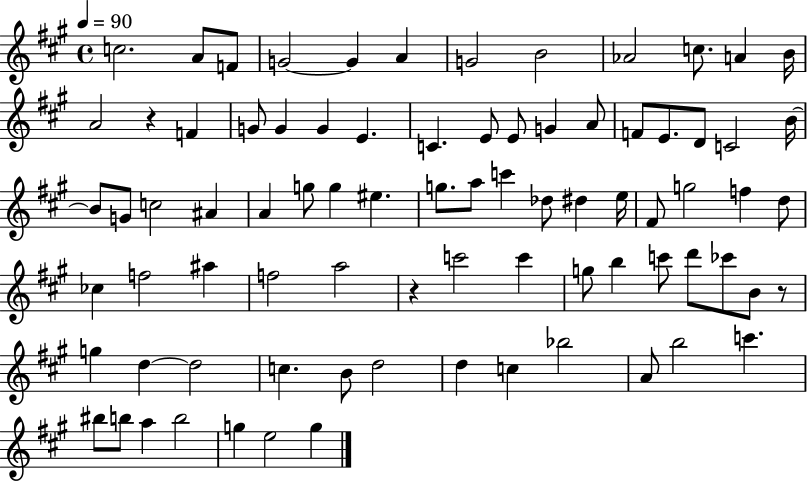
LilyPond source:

{
  \clef treble
  \time 4/4
  \defaultTimeSignature
  \key a \major
  \tempo 4 = 90
  c''2. a'8 f'8 | g'2~ g'4 a'4 | g'2 b'2 | aes'2 c''8. a'4 b'16 | \break a'2 r4 f'4 | g'8 g'4 g'4 e'4. | c'4. e'8 e'8 g'4 a'8 | f'8 e'8. d'8 c'2 b'16~ | \break b'8 g'8 c''2 ais'4 | a'4 g''8 g''4 eis''4. | g''8. a''8 c'''4 des''8 dis''4 e''16 | fis'8 g''2 f''4 d''8 | \break ces''4 f''2 ais''4 | f''2 a''2 | r4 c'''2 c'''4 | g''8 b''4 c'''8 d'''8 ces'''8 b'8 r8 | \break g''4 d''4~ d''2 | c''4. b'8 d''2 | d''4 c''4 bes''2 | a'8 b''2 c'''4. | \break bis''8 b''8 a''4 b''2 | g''4 e''2 g''4 | \bar "|."
}